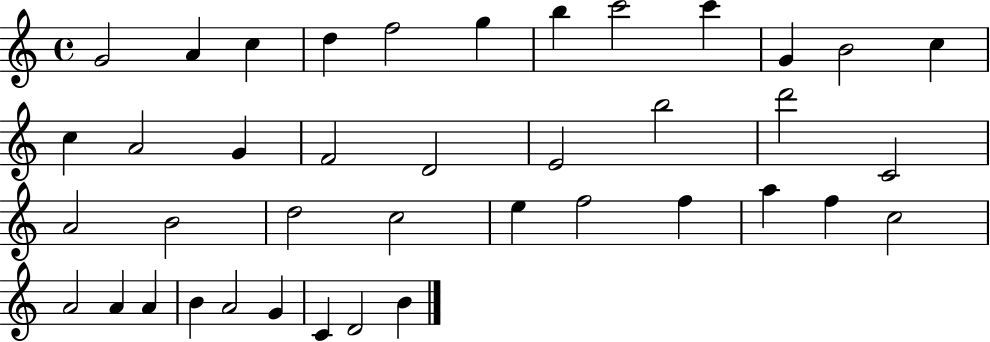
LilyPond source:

{
  \clef treble
  \time 4/4
  \defaultTimeSignature
  \key c \major
  g'2 a'4 c''4 | d''4 f''2 g''4 | b''4 c'''2 c'''4 | g'4 b'2 c''4 | \break c''4 a'2 g'4 | f'2 d'2 | e'2 b''2 | d'''2 c'2 | \break a'2 b'2 | d''2 c''2 | e''4 f''2 f''4 | a''4 f''4 c''2 | \break a'2 a'4 a'4 | b'4 a'2 g'4 | c'4 d'2 b'4 | \bar "|."
}